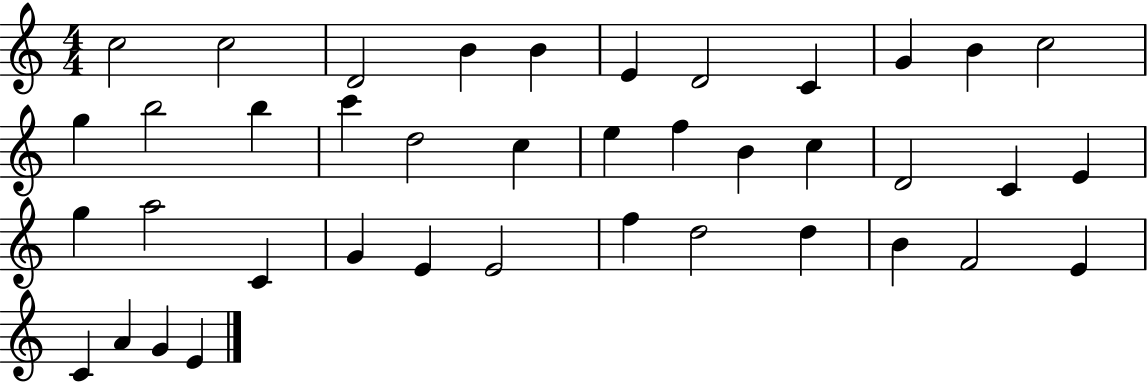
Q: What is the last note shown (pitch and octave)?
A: E4